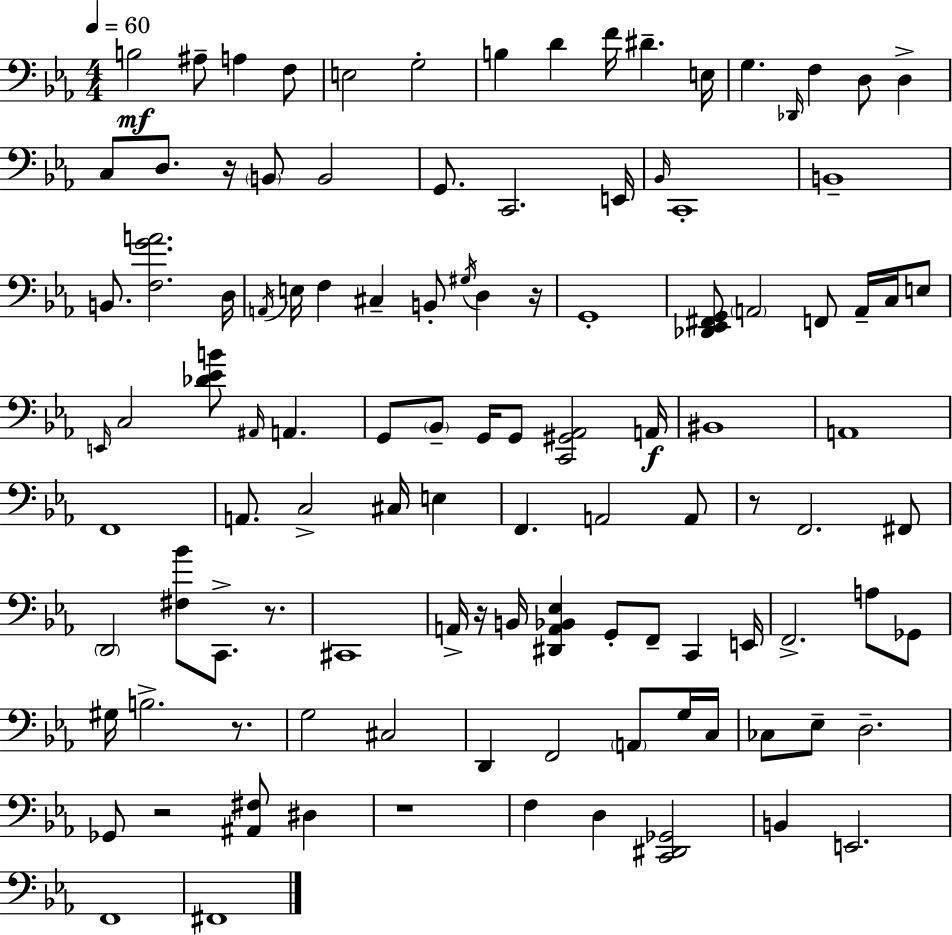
{
  \clef bass
  \numericTimeSignature
  \time 4/4
  \key c \minor
  \tempo 4 = 60
  b2\mf ais8-- a4 f8 | e2 g2-. | b4 d'4 f'16 dis'4.-- e16 | g4. \grace { des,16 } f4 d8 d4-> | \break c8 d8. r16 \parenthesize b,8 b,2 | g,8. c,2. e,16 | \grace { bes,16 } c,1-. | b,1-- | \break b,8. <f g' a'>2. d16 | \acciaccatura { a,16 } e16 f4 cis4-- b,8-. \acciaccatura { gis16 } d4 r16 | g,1-. | <des, ees, fis, g,>8 \parenthesize a,2 f,8 a,16-- c16 e8 | \break \grace { e,16 } c2 <des' ees' b'>8 \grace { ais,16 } a,4. | g,8 \parenthesize bes,8-- g,16 g,8 <c, gis, aes,>2 a,16\f | bis,1 | a,1 | \break f,1 | a,8. c2-> cis16 e4 | f,4. a,2 a,8 | r8 f,2. fis,8 | \break \parenthesize d,2 <fis bes'>8 c,8.-> r8. | cis,1 | a,16-> r16 b,16 <dis, a, bes, ees>4 g,8-. f,8-- c,4 e,16 | f,2.-> a8 ges,8 | \break gis16 b2.-> r8. | g2 cis2 | d,4 f,2 \parenthesize a,8 g16 c16 | ces8 ees8-- d2.-- | \break ges,8 r2 <ais, fis>8 dis4 | r1 | f4 d4 <c, dis, ges,>2 | b,4 e,2. | \break f,1 | fis,1 | \bar "|."
}